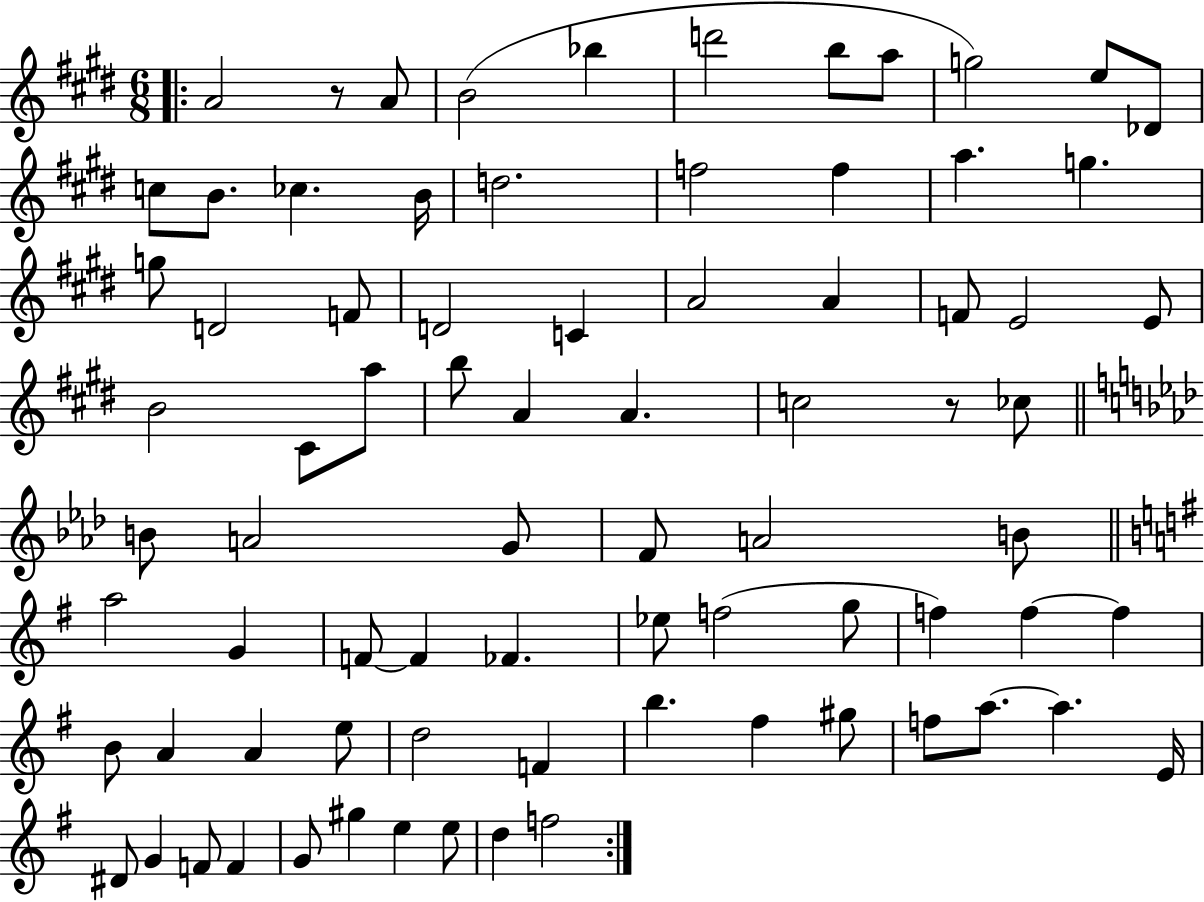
A4/h R/e A4/e B4/h Bb5/q D6/h B5/e A5/e G5/h E5/e Db4/e C5/e B4/e. Cb5/q. B4/s D5/h. F5/h F5/q A5/q. G5/q. G5/e D4/h F4/e D4/h C4/q A4/h A4/q F4/e E4/h E4/e B4/h C#4/e A5/e B5/e A4/q A4/q. C5/h R/e Cb5/e B4/e A4/h G4/e F4/e A4/h B4/e A5/h G4/q F4/e F4/q Fb4/q. Eb5/e F5/h G5/e F5/q F5/q F5/q B4/e A4/q A4/q E5/e D5/h F4/q B5/q. F#5/q G#5/e F5/e A5/e. A5/q. E4/s D#4/e G4/q F4/e F4/q G4/e G#5/q E5/q E5/e D5/q F5/h